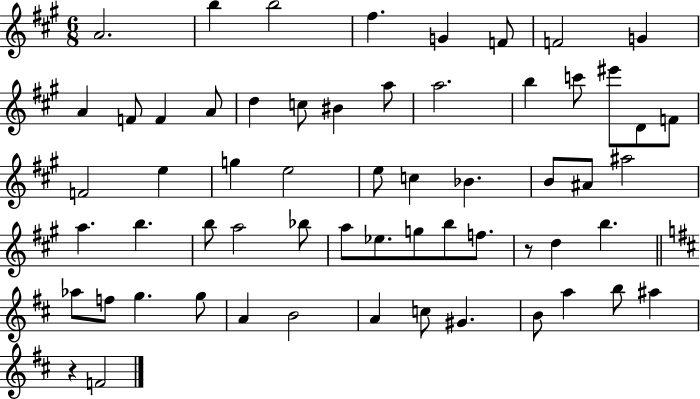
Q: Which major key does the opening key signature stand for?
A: A major